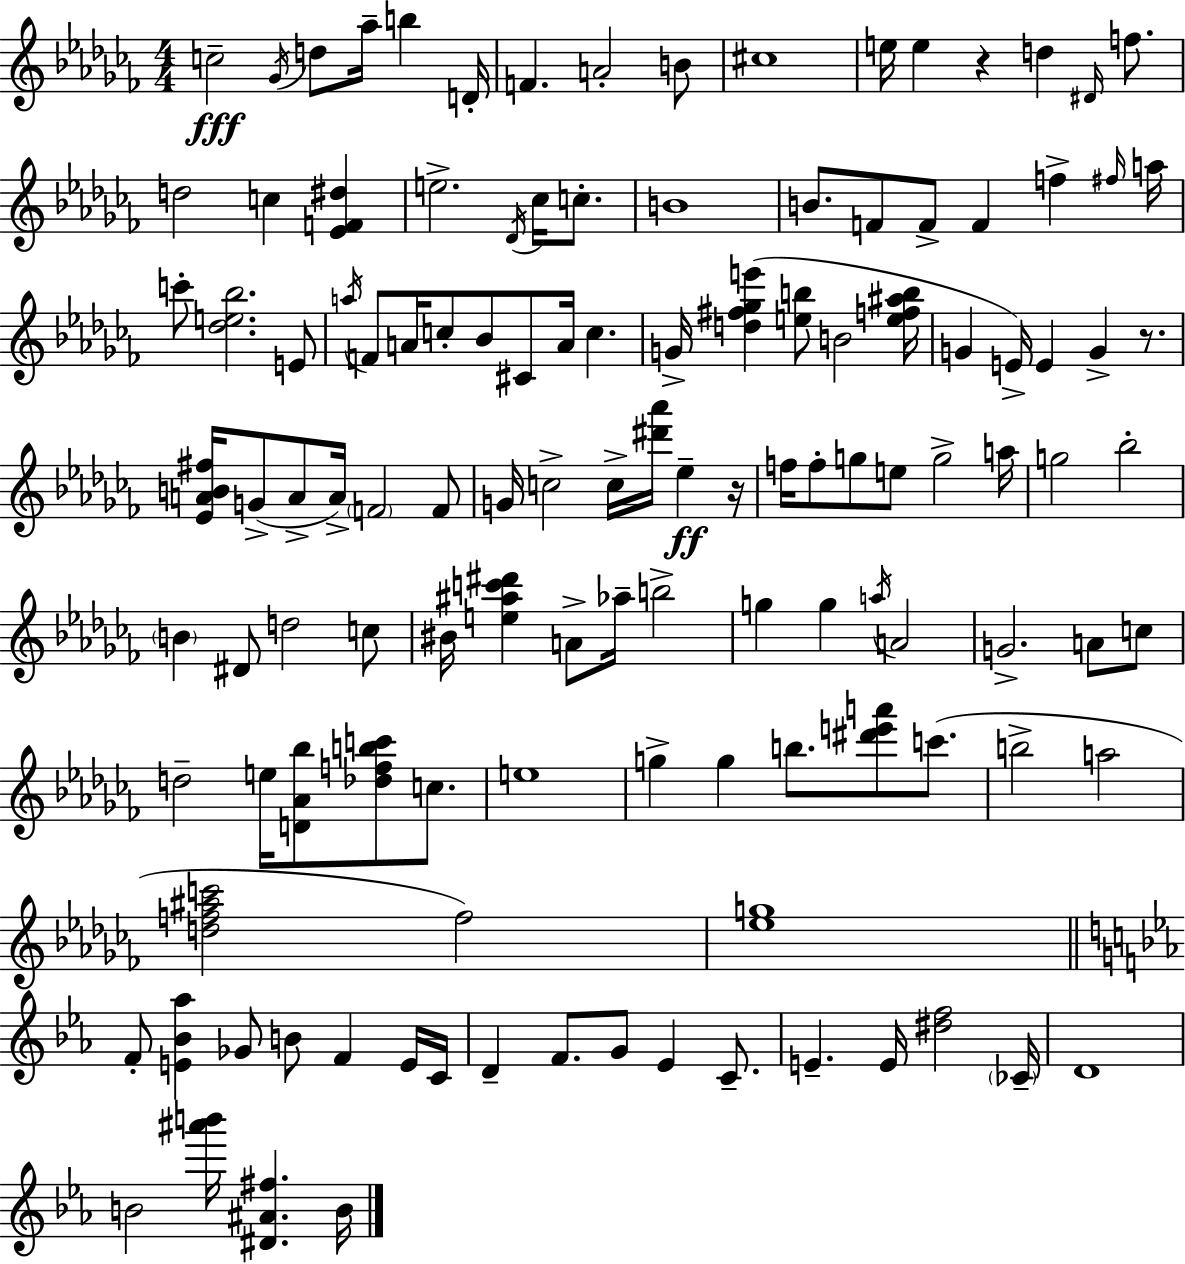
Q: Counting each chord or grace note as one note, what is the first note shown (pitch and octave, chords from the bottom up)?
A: C5